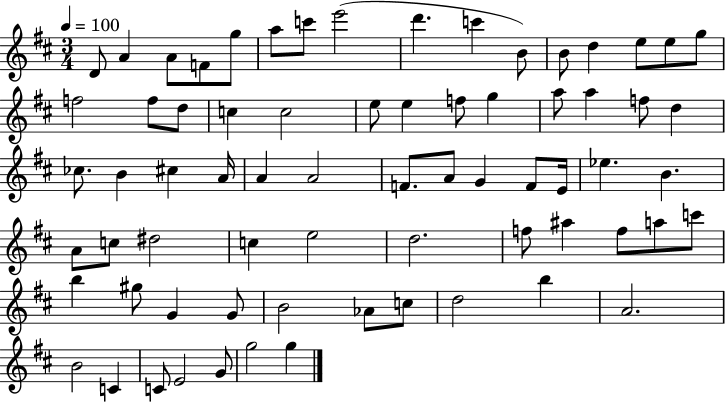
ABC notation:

X:1
T:
M:3/4
L:1/8
Q:1/4=100
K:D
D A2 A =F g | a =c' (e'4 | d'3 =c'2 B) | B d2 e e g |
=f4 =f d | =c2 =c4 | e e2 =f g2 | a a2 =f d2 |
_c3/2 B2 ^c2 A/2 | A2 A4 | =F3/2 A G2 =F E/2 | _e3 B3 |
A =c ^d4 | =c2 e4 | d6 | =f ^a2 =f =a =c' |
b2 ^g =G2 =G | B4 _A =c | d4 b2 | A6 |
B4 =C2 | =C E4 G | g4 g2 |]